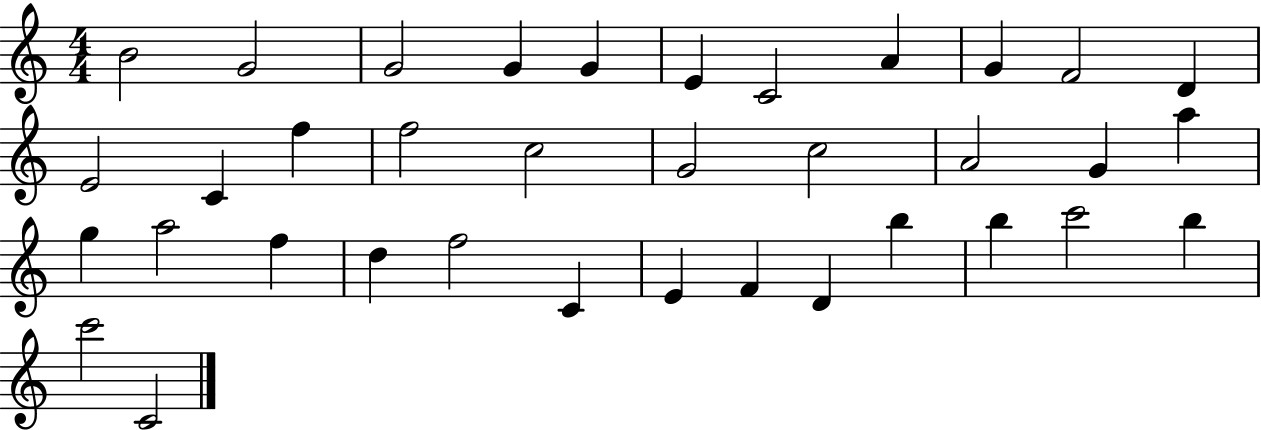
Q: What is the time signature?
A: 4/4